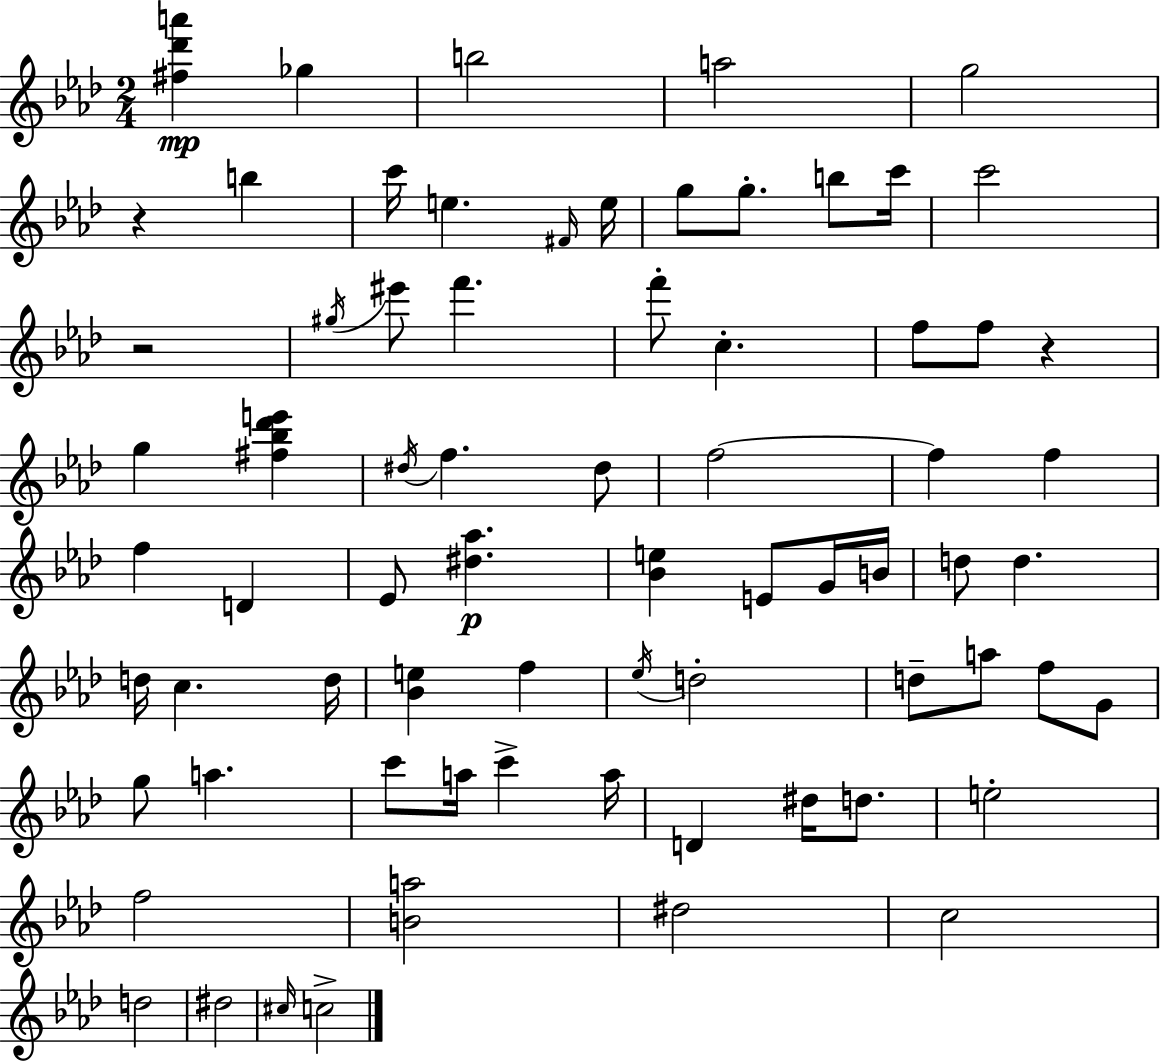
X:1
T:
M:2/4
L:1/8
K:Fm
!mp![^fd'=a']2 _g2 | =b4 | =a4 | g4 |
z2 =b2 | c'/2 =e3 {^F/2} =e/2 | g .g3/2 =b c'/2 | c'4 |
z4 | {/^g/2} ^e' f'3 | .f' .c3 | f f z2 |
g2 [^fbd'=e']2 | {/^d/2} f3 ^d | f4- | f2 f2 |
f2 =D2 | E !p![^da]3 | [B=e]2 =E G/2 =B/2 | =d =d3 |
=d/2 c3 =d/2 | [B=e]2 f2 | {/e/2} .=d4 | !tenuto!=d =a f G |
g =a3 | c' =a/2 !accent!c'2 =a/2 | =D2 ^d/2 =d3/2 | .=e4 |
f4 | [=B=a]4 | ^d4 | c4 |
=d4 | ^d4 | {^c/2} !accent!=c4 |]